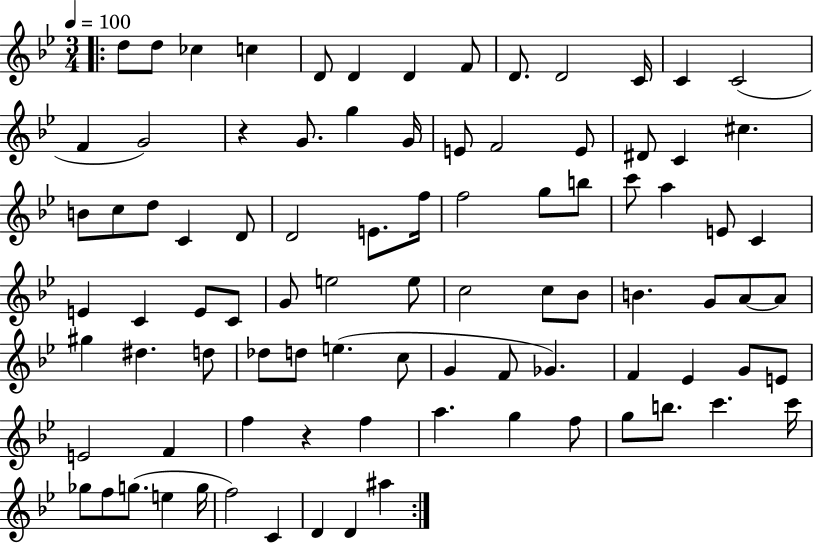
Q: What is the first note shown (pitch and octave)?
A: D5